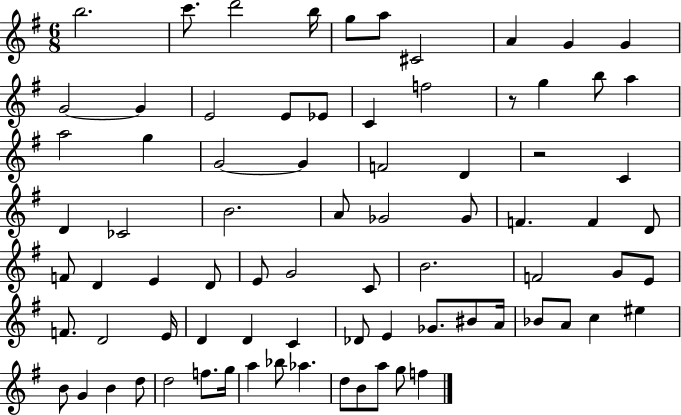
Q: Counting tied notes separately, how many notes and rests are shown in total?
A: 79